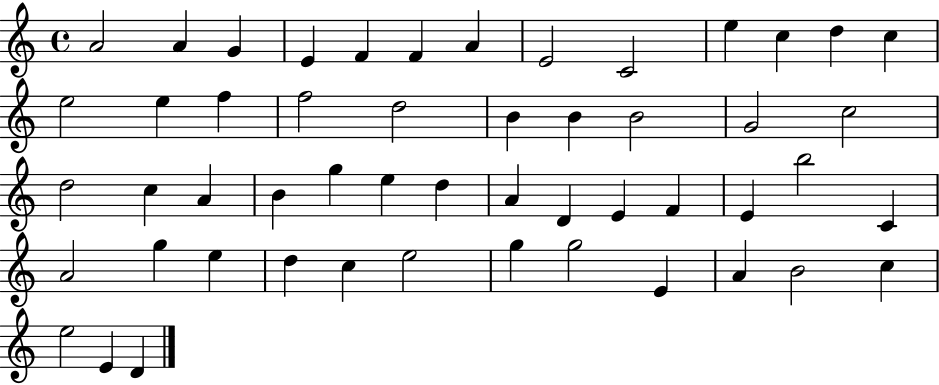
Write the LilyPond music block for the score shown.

{
  \clef treble
  \time 4/4
  \defaultTimeSignature
  \key c \major
  a'2 a'4 g'4 | e'4 f'4 f'4 a'4 | e'2 c'2 | e''4 c''4 d''4 c''4 | \break e''2 e''4 f''4 | f''2 d''2 | b'4 b'4 b'2 | g'2 c''2 | \break d''2 c''4 a'4 | b'4 g''4 e''4 d''4 | a'4 d'4 e'4 f'4 | e'4 b''2 c'4 | \break a'2 g''4 e''4 | d''4 c''4 e''2 | g''4 g''2 e'4 | a'4 b'2 c''4 | \break e''2 e'4 d'4 | \bar "|."
}